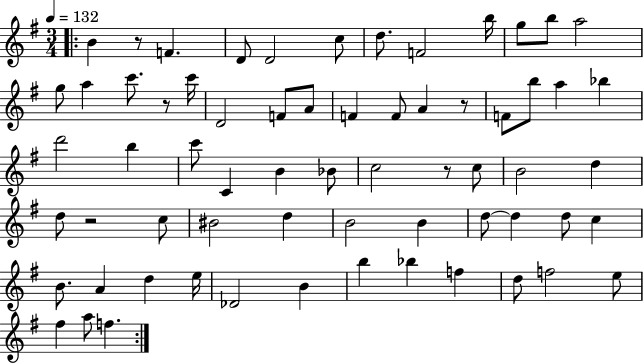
{
  \clef treble
  \numericTimeSignature
  \time 3/4
  \key g \major
  \tempo 4 = 132
  \repeat volta 2 { \bar ".|:" b'4 r8 f'4. | d'8 d'2 c''8 | d''8. f'2 b''16 | g''8 b''8 a''2 | \break g''8 a''4 c'''8. r8 c'''16 | d'2 f'8 a'8 | f'4 f'8 a'4 r8 | f'8 b''8 a''4 bes''4 | \break d'''2 b''4 | c'''8 c'4 b'4 bes'8 | c''2 r8 c''8 | b'2 d''4 | \break d''8 r2 c''8 | bis'2 d''4 | b'2 b'4 | d''8~ d''4 d''8 c''4 | \break b'8. a'4 d''4 e''16 | des'2 b'4 | b''4 bes''4 f''4 | d''8 f''2 e''8 | \break fis''4 a''8 f''4. | }
}